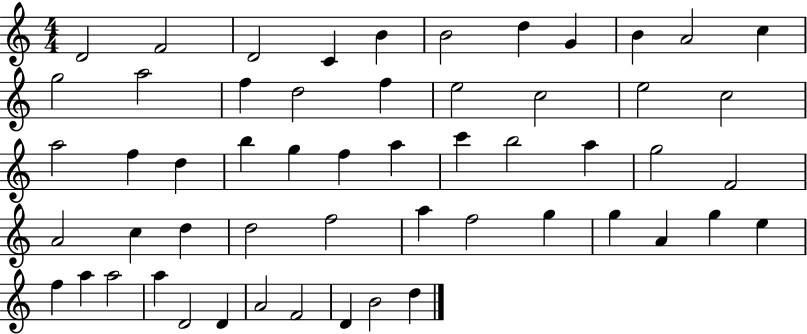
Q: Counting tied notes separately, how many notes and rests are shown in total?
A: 55